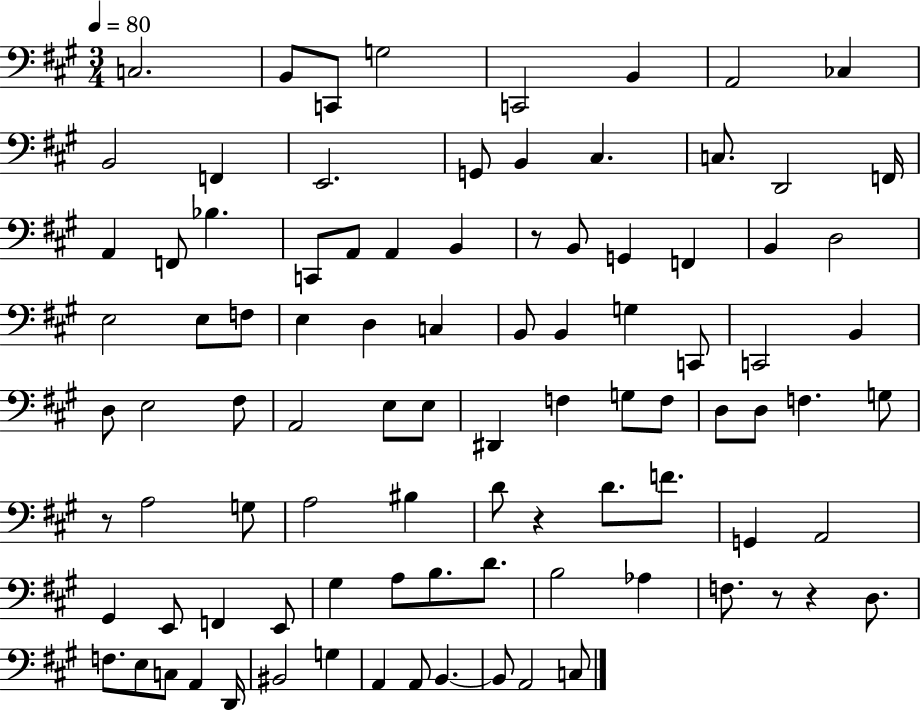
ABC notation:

X:1
T:
M:3/4
L:1/8
Q:1/4=80
K:A clef=bass
=C,6 | B,, =C,, =G,4 | =C,,4 B,,2 | A,,4 _C,2 |
B,,4 =F,,2 | E,,6 | =G,, B,,2 C,3 | =C,3/2 D,,4 =F,,/2 |
A,,2 =F,, _B,3 | =C,, A,, A,,2 B,,2 | z B,, =G,,2 =F,,2 | B,,2 D,4 |
E,4 E, =F, | E,2 D,2 =C,2 | B,, B,,2 =G,2 =C,, | =C,,4 B,,2 |
D, E,4 F, | A,,4 E, E, | ^D,,2 =F,2 =G, =F, | D, D, =F,3 =G, |
z A,4 =G, | A,4 ^B,2 | D z2 D3/2 =F3/2 | =G,,2 A,,4 |
G,,2 E,, =F,,2 E,, | G,2 A, B,3/2 D3/2 | B,4 _A,2 | =F,3/2 z z2 D,3/2 |
=F,3/2 E, =C, A,,2 D,,/2 | ^B,,4 =G,2 | A,,2 A,, B,,3- | B,, A,,4 =C, |]